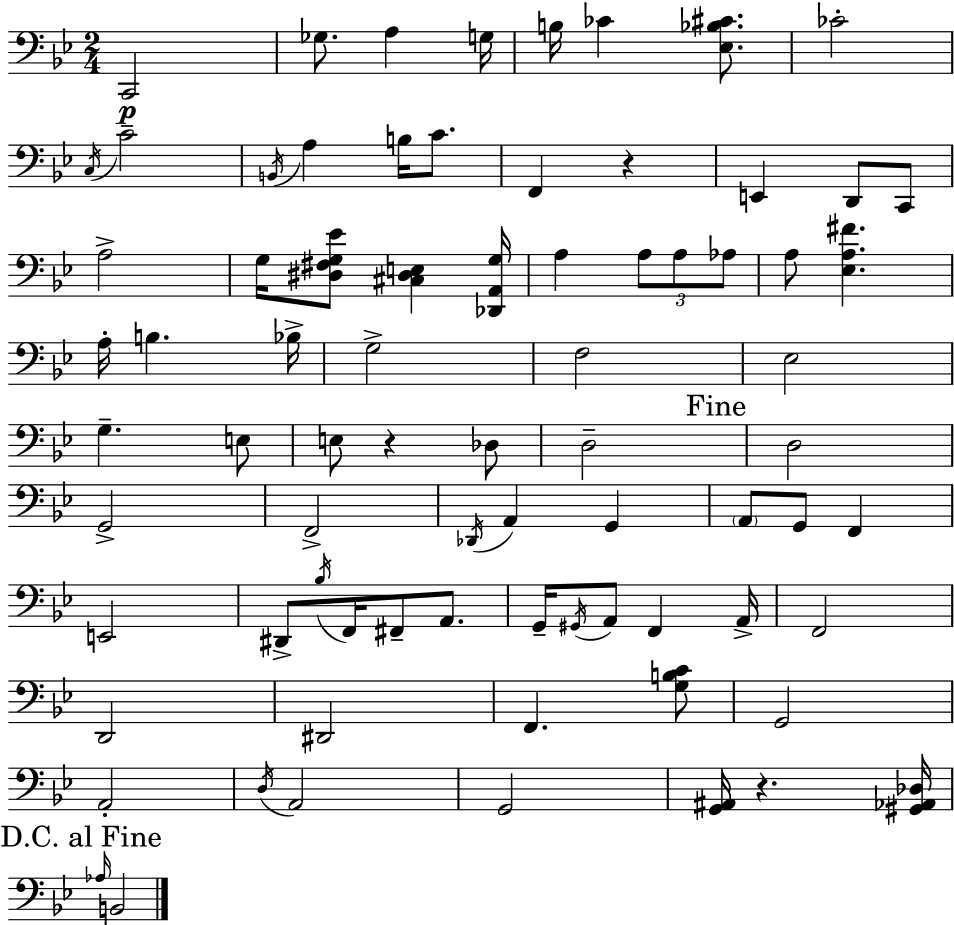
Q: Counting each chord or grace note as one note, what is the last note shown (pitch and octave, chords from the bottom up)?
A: B2